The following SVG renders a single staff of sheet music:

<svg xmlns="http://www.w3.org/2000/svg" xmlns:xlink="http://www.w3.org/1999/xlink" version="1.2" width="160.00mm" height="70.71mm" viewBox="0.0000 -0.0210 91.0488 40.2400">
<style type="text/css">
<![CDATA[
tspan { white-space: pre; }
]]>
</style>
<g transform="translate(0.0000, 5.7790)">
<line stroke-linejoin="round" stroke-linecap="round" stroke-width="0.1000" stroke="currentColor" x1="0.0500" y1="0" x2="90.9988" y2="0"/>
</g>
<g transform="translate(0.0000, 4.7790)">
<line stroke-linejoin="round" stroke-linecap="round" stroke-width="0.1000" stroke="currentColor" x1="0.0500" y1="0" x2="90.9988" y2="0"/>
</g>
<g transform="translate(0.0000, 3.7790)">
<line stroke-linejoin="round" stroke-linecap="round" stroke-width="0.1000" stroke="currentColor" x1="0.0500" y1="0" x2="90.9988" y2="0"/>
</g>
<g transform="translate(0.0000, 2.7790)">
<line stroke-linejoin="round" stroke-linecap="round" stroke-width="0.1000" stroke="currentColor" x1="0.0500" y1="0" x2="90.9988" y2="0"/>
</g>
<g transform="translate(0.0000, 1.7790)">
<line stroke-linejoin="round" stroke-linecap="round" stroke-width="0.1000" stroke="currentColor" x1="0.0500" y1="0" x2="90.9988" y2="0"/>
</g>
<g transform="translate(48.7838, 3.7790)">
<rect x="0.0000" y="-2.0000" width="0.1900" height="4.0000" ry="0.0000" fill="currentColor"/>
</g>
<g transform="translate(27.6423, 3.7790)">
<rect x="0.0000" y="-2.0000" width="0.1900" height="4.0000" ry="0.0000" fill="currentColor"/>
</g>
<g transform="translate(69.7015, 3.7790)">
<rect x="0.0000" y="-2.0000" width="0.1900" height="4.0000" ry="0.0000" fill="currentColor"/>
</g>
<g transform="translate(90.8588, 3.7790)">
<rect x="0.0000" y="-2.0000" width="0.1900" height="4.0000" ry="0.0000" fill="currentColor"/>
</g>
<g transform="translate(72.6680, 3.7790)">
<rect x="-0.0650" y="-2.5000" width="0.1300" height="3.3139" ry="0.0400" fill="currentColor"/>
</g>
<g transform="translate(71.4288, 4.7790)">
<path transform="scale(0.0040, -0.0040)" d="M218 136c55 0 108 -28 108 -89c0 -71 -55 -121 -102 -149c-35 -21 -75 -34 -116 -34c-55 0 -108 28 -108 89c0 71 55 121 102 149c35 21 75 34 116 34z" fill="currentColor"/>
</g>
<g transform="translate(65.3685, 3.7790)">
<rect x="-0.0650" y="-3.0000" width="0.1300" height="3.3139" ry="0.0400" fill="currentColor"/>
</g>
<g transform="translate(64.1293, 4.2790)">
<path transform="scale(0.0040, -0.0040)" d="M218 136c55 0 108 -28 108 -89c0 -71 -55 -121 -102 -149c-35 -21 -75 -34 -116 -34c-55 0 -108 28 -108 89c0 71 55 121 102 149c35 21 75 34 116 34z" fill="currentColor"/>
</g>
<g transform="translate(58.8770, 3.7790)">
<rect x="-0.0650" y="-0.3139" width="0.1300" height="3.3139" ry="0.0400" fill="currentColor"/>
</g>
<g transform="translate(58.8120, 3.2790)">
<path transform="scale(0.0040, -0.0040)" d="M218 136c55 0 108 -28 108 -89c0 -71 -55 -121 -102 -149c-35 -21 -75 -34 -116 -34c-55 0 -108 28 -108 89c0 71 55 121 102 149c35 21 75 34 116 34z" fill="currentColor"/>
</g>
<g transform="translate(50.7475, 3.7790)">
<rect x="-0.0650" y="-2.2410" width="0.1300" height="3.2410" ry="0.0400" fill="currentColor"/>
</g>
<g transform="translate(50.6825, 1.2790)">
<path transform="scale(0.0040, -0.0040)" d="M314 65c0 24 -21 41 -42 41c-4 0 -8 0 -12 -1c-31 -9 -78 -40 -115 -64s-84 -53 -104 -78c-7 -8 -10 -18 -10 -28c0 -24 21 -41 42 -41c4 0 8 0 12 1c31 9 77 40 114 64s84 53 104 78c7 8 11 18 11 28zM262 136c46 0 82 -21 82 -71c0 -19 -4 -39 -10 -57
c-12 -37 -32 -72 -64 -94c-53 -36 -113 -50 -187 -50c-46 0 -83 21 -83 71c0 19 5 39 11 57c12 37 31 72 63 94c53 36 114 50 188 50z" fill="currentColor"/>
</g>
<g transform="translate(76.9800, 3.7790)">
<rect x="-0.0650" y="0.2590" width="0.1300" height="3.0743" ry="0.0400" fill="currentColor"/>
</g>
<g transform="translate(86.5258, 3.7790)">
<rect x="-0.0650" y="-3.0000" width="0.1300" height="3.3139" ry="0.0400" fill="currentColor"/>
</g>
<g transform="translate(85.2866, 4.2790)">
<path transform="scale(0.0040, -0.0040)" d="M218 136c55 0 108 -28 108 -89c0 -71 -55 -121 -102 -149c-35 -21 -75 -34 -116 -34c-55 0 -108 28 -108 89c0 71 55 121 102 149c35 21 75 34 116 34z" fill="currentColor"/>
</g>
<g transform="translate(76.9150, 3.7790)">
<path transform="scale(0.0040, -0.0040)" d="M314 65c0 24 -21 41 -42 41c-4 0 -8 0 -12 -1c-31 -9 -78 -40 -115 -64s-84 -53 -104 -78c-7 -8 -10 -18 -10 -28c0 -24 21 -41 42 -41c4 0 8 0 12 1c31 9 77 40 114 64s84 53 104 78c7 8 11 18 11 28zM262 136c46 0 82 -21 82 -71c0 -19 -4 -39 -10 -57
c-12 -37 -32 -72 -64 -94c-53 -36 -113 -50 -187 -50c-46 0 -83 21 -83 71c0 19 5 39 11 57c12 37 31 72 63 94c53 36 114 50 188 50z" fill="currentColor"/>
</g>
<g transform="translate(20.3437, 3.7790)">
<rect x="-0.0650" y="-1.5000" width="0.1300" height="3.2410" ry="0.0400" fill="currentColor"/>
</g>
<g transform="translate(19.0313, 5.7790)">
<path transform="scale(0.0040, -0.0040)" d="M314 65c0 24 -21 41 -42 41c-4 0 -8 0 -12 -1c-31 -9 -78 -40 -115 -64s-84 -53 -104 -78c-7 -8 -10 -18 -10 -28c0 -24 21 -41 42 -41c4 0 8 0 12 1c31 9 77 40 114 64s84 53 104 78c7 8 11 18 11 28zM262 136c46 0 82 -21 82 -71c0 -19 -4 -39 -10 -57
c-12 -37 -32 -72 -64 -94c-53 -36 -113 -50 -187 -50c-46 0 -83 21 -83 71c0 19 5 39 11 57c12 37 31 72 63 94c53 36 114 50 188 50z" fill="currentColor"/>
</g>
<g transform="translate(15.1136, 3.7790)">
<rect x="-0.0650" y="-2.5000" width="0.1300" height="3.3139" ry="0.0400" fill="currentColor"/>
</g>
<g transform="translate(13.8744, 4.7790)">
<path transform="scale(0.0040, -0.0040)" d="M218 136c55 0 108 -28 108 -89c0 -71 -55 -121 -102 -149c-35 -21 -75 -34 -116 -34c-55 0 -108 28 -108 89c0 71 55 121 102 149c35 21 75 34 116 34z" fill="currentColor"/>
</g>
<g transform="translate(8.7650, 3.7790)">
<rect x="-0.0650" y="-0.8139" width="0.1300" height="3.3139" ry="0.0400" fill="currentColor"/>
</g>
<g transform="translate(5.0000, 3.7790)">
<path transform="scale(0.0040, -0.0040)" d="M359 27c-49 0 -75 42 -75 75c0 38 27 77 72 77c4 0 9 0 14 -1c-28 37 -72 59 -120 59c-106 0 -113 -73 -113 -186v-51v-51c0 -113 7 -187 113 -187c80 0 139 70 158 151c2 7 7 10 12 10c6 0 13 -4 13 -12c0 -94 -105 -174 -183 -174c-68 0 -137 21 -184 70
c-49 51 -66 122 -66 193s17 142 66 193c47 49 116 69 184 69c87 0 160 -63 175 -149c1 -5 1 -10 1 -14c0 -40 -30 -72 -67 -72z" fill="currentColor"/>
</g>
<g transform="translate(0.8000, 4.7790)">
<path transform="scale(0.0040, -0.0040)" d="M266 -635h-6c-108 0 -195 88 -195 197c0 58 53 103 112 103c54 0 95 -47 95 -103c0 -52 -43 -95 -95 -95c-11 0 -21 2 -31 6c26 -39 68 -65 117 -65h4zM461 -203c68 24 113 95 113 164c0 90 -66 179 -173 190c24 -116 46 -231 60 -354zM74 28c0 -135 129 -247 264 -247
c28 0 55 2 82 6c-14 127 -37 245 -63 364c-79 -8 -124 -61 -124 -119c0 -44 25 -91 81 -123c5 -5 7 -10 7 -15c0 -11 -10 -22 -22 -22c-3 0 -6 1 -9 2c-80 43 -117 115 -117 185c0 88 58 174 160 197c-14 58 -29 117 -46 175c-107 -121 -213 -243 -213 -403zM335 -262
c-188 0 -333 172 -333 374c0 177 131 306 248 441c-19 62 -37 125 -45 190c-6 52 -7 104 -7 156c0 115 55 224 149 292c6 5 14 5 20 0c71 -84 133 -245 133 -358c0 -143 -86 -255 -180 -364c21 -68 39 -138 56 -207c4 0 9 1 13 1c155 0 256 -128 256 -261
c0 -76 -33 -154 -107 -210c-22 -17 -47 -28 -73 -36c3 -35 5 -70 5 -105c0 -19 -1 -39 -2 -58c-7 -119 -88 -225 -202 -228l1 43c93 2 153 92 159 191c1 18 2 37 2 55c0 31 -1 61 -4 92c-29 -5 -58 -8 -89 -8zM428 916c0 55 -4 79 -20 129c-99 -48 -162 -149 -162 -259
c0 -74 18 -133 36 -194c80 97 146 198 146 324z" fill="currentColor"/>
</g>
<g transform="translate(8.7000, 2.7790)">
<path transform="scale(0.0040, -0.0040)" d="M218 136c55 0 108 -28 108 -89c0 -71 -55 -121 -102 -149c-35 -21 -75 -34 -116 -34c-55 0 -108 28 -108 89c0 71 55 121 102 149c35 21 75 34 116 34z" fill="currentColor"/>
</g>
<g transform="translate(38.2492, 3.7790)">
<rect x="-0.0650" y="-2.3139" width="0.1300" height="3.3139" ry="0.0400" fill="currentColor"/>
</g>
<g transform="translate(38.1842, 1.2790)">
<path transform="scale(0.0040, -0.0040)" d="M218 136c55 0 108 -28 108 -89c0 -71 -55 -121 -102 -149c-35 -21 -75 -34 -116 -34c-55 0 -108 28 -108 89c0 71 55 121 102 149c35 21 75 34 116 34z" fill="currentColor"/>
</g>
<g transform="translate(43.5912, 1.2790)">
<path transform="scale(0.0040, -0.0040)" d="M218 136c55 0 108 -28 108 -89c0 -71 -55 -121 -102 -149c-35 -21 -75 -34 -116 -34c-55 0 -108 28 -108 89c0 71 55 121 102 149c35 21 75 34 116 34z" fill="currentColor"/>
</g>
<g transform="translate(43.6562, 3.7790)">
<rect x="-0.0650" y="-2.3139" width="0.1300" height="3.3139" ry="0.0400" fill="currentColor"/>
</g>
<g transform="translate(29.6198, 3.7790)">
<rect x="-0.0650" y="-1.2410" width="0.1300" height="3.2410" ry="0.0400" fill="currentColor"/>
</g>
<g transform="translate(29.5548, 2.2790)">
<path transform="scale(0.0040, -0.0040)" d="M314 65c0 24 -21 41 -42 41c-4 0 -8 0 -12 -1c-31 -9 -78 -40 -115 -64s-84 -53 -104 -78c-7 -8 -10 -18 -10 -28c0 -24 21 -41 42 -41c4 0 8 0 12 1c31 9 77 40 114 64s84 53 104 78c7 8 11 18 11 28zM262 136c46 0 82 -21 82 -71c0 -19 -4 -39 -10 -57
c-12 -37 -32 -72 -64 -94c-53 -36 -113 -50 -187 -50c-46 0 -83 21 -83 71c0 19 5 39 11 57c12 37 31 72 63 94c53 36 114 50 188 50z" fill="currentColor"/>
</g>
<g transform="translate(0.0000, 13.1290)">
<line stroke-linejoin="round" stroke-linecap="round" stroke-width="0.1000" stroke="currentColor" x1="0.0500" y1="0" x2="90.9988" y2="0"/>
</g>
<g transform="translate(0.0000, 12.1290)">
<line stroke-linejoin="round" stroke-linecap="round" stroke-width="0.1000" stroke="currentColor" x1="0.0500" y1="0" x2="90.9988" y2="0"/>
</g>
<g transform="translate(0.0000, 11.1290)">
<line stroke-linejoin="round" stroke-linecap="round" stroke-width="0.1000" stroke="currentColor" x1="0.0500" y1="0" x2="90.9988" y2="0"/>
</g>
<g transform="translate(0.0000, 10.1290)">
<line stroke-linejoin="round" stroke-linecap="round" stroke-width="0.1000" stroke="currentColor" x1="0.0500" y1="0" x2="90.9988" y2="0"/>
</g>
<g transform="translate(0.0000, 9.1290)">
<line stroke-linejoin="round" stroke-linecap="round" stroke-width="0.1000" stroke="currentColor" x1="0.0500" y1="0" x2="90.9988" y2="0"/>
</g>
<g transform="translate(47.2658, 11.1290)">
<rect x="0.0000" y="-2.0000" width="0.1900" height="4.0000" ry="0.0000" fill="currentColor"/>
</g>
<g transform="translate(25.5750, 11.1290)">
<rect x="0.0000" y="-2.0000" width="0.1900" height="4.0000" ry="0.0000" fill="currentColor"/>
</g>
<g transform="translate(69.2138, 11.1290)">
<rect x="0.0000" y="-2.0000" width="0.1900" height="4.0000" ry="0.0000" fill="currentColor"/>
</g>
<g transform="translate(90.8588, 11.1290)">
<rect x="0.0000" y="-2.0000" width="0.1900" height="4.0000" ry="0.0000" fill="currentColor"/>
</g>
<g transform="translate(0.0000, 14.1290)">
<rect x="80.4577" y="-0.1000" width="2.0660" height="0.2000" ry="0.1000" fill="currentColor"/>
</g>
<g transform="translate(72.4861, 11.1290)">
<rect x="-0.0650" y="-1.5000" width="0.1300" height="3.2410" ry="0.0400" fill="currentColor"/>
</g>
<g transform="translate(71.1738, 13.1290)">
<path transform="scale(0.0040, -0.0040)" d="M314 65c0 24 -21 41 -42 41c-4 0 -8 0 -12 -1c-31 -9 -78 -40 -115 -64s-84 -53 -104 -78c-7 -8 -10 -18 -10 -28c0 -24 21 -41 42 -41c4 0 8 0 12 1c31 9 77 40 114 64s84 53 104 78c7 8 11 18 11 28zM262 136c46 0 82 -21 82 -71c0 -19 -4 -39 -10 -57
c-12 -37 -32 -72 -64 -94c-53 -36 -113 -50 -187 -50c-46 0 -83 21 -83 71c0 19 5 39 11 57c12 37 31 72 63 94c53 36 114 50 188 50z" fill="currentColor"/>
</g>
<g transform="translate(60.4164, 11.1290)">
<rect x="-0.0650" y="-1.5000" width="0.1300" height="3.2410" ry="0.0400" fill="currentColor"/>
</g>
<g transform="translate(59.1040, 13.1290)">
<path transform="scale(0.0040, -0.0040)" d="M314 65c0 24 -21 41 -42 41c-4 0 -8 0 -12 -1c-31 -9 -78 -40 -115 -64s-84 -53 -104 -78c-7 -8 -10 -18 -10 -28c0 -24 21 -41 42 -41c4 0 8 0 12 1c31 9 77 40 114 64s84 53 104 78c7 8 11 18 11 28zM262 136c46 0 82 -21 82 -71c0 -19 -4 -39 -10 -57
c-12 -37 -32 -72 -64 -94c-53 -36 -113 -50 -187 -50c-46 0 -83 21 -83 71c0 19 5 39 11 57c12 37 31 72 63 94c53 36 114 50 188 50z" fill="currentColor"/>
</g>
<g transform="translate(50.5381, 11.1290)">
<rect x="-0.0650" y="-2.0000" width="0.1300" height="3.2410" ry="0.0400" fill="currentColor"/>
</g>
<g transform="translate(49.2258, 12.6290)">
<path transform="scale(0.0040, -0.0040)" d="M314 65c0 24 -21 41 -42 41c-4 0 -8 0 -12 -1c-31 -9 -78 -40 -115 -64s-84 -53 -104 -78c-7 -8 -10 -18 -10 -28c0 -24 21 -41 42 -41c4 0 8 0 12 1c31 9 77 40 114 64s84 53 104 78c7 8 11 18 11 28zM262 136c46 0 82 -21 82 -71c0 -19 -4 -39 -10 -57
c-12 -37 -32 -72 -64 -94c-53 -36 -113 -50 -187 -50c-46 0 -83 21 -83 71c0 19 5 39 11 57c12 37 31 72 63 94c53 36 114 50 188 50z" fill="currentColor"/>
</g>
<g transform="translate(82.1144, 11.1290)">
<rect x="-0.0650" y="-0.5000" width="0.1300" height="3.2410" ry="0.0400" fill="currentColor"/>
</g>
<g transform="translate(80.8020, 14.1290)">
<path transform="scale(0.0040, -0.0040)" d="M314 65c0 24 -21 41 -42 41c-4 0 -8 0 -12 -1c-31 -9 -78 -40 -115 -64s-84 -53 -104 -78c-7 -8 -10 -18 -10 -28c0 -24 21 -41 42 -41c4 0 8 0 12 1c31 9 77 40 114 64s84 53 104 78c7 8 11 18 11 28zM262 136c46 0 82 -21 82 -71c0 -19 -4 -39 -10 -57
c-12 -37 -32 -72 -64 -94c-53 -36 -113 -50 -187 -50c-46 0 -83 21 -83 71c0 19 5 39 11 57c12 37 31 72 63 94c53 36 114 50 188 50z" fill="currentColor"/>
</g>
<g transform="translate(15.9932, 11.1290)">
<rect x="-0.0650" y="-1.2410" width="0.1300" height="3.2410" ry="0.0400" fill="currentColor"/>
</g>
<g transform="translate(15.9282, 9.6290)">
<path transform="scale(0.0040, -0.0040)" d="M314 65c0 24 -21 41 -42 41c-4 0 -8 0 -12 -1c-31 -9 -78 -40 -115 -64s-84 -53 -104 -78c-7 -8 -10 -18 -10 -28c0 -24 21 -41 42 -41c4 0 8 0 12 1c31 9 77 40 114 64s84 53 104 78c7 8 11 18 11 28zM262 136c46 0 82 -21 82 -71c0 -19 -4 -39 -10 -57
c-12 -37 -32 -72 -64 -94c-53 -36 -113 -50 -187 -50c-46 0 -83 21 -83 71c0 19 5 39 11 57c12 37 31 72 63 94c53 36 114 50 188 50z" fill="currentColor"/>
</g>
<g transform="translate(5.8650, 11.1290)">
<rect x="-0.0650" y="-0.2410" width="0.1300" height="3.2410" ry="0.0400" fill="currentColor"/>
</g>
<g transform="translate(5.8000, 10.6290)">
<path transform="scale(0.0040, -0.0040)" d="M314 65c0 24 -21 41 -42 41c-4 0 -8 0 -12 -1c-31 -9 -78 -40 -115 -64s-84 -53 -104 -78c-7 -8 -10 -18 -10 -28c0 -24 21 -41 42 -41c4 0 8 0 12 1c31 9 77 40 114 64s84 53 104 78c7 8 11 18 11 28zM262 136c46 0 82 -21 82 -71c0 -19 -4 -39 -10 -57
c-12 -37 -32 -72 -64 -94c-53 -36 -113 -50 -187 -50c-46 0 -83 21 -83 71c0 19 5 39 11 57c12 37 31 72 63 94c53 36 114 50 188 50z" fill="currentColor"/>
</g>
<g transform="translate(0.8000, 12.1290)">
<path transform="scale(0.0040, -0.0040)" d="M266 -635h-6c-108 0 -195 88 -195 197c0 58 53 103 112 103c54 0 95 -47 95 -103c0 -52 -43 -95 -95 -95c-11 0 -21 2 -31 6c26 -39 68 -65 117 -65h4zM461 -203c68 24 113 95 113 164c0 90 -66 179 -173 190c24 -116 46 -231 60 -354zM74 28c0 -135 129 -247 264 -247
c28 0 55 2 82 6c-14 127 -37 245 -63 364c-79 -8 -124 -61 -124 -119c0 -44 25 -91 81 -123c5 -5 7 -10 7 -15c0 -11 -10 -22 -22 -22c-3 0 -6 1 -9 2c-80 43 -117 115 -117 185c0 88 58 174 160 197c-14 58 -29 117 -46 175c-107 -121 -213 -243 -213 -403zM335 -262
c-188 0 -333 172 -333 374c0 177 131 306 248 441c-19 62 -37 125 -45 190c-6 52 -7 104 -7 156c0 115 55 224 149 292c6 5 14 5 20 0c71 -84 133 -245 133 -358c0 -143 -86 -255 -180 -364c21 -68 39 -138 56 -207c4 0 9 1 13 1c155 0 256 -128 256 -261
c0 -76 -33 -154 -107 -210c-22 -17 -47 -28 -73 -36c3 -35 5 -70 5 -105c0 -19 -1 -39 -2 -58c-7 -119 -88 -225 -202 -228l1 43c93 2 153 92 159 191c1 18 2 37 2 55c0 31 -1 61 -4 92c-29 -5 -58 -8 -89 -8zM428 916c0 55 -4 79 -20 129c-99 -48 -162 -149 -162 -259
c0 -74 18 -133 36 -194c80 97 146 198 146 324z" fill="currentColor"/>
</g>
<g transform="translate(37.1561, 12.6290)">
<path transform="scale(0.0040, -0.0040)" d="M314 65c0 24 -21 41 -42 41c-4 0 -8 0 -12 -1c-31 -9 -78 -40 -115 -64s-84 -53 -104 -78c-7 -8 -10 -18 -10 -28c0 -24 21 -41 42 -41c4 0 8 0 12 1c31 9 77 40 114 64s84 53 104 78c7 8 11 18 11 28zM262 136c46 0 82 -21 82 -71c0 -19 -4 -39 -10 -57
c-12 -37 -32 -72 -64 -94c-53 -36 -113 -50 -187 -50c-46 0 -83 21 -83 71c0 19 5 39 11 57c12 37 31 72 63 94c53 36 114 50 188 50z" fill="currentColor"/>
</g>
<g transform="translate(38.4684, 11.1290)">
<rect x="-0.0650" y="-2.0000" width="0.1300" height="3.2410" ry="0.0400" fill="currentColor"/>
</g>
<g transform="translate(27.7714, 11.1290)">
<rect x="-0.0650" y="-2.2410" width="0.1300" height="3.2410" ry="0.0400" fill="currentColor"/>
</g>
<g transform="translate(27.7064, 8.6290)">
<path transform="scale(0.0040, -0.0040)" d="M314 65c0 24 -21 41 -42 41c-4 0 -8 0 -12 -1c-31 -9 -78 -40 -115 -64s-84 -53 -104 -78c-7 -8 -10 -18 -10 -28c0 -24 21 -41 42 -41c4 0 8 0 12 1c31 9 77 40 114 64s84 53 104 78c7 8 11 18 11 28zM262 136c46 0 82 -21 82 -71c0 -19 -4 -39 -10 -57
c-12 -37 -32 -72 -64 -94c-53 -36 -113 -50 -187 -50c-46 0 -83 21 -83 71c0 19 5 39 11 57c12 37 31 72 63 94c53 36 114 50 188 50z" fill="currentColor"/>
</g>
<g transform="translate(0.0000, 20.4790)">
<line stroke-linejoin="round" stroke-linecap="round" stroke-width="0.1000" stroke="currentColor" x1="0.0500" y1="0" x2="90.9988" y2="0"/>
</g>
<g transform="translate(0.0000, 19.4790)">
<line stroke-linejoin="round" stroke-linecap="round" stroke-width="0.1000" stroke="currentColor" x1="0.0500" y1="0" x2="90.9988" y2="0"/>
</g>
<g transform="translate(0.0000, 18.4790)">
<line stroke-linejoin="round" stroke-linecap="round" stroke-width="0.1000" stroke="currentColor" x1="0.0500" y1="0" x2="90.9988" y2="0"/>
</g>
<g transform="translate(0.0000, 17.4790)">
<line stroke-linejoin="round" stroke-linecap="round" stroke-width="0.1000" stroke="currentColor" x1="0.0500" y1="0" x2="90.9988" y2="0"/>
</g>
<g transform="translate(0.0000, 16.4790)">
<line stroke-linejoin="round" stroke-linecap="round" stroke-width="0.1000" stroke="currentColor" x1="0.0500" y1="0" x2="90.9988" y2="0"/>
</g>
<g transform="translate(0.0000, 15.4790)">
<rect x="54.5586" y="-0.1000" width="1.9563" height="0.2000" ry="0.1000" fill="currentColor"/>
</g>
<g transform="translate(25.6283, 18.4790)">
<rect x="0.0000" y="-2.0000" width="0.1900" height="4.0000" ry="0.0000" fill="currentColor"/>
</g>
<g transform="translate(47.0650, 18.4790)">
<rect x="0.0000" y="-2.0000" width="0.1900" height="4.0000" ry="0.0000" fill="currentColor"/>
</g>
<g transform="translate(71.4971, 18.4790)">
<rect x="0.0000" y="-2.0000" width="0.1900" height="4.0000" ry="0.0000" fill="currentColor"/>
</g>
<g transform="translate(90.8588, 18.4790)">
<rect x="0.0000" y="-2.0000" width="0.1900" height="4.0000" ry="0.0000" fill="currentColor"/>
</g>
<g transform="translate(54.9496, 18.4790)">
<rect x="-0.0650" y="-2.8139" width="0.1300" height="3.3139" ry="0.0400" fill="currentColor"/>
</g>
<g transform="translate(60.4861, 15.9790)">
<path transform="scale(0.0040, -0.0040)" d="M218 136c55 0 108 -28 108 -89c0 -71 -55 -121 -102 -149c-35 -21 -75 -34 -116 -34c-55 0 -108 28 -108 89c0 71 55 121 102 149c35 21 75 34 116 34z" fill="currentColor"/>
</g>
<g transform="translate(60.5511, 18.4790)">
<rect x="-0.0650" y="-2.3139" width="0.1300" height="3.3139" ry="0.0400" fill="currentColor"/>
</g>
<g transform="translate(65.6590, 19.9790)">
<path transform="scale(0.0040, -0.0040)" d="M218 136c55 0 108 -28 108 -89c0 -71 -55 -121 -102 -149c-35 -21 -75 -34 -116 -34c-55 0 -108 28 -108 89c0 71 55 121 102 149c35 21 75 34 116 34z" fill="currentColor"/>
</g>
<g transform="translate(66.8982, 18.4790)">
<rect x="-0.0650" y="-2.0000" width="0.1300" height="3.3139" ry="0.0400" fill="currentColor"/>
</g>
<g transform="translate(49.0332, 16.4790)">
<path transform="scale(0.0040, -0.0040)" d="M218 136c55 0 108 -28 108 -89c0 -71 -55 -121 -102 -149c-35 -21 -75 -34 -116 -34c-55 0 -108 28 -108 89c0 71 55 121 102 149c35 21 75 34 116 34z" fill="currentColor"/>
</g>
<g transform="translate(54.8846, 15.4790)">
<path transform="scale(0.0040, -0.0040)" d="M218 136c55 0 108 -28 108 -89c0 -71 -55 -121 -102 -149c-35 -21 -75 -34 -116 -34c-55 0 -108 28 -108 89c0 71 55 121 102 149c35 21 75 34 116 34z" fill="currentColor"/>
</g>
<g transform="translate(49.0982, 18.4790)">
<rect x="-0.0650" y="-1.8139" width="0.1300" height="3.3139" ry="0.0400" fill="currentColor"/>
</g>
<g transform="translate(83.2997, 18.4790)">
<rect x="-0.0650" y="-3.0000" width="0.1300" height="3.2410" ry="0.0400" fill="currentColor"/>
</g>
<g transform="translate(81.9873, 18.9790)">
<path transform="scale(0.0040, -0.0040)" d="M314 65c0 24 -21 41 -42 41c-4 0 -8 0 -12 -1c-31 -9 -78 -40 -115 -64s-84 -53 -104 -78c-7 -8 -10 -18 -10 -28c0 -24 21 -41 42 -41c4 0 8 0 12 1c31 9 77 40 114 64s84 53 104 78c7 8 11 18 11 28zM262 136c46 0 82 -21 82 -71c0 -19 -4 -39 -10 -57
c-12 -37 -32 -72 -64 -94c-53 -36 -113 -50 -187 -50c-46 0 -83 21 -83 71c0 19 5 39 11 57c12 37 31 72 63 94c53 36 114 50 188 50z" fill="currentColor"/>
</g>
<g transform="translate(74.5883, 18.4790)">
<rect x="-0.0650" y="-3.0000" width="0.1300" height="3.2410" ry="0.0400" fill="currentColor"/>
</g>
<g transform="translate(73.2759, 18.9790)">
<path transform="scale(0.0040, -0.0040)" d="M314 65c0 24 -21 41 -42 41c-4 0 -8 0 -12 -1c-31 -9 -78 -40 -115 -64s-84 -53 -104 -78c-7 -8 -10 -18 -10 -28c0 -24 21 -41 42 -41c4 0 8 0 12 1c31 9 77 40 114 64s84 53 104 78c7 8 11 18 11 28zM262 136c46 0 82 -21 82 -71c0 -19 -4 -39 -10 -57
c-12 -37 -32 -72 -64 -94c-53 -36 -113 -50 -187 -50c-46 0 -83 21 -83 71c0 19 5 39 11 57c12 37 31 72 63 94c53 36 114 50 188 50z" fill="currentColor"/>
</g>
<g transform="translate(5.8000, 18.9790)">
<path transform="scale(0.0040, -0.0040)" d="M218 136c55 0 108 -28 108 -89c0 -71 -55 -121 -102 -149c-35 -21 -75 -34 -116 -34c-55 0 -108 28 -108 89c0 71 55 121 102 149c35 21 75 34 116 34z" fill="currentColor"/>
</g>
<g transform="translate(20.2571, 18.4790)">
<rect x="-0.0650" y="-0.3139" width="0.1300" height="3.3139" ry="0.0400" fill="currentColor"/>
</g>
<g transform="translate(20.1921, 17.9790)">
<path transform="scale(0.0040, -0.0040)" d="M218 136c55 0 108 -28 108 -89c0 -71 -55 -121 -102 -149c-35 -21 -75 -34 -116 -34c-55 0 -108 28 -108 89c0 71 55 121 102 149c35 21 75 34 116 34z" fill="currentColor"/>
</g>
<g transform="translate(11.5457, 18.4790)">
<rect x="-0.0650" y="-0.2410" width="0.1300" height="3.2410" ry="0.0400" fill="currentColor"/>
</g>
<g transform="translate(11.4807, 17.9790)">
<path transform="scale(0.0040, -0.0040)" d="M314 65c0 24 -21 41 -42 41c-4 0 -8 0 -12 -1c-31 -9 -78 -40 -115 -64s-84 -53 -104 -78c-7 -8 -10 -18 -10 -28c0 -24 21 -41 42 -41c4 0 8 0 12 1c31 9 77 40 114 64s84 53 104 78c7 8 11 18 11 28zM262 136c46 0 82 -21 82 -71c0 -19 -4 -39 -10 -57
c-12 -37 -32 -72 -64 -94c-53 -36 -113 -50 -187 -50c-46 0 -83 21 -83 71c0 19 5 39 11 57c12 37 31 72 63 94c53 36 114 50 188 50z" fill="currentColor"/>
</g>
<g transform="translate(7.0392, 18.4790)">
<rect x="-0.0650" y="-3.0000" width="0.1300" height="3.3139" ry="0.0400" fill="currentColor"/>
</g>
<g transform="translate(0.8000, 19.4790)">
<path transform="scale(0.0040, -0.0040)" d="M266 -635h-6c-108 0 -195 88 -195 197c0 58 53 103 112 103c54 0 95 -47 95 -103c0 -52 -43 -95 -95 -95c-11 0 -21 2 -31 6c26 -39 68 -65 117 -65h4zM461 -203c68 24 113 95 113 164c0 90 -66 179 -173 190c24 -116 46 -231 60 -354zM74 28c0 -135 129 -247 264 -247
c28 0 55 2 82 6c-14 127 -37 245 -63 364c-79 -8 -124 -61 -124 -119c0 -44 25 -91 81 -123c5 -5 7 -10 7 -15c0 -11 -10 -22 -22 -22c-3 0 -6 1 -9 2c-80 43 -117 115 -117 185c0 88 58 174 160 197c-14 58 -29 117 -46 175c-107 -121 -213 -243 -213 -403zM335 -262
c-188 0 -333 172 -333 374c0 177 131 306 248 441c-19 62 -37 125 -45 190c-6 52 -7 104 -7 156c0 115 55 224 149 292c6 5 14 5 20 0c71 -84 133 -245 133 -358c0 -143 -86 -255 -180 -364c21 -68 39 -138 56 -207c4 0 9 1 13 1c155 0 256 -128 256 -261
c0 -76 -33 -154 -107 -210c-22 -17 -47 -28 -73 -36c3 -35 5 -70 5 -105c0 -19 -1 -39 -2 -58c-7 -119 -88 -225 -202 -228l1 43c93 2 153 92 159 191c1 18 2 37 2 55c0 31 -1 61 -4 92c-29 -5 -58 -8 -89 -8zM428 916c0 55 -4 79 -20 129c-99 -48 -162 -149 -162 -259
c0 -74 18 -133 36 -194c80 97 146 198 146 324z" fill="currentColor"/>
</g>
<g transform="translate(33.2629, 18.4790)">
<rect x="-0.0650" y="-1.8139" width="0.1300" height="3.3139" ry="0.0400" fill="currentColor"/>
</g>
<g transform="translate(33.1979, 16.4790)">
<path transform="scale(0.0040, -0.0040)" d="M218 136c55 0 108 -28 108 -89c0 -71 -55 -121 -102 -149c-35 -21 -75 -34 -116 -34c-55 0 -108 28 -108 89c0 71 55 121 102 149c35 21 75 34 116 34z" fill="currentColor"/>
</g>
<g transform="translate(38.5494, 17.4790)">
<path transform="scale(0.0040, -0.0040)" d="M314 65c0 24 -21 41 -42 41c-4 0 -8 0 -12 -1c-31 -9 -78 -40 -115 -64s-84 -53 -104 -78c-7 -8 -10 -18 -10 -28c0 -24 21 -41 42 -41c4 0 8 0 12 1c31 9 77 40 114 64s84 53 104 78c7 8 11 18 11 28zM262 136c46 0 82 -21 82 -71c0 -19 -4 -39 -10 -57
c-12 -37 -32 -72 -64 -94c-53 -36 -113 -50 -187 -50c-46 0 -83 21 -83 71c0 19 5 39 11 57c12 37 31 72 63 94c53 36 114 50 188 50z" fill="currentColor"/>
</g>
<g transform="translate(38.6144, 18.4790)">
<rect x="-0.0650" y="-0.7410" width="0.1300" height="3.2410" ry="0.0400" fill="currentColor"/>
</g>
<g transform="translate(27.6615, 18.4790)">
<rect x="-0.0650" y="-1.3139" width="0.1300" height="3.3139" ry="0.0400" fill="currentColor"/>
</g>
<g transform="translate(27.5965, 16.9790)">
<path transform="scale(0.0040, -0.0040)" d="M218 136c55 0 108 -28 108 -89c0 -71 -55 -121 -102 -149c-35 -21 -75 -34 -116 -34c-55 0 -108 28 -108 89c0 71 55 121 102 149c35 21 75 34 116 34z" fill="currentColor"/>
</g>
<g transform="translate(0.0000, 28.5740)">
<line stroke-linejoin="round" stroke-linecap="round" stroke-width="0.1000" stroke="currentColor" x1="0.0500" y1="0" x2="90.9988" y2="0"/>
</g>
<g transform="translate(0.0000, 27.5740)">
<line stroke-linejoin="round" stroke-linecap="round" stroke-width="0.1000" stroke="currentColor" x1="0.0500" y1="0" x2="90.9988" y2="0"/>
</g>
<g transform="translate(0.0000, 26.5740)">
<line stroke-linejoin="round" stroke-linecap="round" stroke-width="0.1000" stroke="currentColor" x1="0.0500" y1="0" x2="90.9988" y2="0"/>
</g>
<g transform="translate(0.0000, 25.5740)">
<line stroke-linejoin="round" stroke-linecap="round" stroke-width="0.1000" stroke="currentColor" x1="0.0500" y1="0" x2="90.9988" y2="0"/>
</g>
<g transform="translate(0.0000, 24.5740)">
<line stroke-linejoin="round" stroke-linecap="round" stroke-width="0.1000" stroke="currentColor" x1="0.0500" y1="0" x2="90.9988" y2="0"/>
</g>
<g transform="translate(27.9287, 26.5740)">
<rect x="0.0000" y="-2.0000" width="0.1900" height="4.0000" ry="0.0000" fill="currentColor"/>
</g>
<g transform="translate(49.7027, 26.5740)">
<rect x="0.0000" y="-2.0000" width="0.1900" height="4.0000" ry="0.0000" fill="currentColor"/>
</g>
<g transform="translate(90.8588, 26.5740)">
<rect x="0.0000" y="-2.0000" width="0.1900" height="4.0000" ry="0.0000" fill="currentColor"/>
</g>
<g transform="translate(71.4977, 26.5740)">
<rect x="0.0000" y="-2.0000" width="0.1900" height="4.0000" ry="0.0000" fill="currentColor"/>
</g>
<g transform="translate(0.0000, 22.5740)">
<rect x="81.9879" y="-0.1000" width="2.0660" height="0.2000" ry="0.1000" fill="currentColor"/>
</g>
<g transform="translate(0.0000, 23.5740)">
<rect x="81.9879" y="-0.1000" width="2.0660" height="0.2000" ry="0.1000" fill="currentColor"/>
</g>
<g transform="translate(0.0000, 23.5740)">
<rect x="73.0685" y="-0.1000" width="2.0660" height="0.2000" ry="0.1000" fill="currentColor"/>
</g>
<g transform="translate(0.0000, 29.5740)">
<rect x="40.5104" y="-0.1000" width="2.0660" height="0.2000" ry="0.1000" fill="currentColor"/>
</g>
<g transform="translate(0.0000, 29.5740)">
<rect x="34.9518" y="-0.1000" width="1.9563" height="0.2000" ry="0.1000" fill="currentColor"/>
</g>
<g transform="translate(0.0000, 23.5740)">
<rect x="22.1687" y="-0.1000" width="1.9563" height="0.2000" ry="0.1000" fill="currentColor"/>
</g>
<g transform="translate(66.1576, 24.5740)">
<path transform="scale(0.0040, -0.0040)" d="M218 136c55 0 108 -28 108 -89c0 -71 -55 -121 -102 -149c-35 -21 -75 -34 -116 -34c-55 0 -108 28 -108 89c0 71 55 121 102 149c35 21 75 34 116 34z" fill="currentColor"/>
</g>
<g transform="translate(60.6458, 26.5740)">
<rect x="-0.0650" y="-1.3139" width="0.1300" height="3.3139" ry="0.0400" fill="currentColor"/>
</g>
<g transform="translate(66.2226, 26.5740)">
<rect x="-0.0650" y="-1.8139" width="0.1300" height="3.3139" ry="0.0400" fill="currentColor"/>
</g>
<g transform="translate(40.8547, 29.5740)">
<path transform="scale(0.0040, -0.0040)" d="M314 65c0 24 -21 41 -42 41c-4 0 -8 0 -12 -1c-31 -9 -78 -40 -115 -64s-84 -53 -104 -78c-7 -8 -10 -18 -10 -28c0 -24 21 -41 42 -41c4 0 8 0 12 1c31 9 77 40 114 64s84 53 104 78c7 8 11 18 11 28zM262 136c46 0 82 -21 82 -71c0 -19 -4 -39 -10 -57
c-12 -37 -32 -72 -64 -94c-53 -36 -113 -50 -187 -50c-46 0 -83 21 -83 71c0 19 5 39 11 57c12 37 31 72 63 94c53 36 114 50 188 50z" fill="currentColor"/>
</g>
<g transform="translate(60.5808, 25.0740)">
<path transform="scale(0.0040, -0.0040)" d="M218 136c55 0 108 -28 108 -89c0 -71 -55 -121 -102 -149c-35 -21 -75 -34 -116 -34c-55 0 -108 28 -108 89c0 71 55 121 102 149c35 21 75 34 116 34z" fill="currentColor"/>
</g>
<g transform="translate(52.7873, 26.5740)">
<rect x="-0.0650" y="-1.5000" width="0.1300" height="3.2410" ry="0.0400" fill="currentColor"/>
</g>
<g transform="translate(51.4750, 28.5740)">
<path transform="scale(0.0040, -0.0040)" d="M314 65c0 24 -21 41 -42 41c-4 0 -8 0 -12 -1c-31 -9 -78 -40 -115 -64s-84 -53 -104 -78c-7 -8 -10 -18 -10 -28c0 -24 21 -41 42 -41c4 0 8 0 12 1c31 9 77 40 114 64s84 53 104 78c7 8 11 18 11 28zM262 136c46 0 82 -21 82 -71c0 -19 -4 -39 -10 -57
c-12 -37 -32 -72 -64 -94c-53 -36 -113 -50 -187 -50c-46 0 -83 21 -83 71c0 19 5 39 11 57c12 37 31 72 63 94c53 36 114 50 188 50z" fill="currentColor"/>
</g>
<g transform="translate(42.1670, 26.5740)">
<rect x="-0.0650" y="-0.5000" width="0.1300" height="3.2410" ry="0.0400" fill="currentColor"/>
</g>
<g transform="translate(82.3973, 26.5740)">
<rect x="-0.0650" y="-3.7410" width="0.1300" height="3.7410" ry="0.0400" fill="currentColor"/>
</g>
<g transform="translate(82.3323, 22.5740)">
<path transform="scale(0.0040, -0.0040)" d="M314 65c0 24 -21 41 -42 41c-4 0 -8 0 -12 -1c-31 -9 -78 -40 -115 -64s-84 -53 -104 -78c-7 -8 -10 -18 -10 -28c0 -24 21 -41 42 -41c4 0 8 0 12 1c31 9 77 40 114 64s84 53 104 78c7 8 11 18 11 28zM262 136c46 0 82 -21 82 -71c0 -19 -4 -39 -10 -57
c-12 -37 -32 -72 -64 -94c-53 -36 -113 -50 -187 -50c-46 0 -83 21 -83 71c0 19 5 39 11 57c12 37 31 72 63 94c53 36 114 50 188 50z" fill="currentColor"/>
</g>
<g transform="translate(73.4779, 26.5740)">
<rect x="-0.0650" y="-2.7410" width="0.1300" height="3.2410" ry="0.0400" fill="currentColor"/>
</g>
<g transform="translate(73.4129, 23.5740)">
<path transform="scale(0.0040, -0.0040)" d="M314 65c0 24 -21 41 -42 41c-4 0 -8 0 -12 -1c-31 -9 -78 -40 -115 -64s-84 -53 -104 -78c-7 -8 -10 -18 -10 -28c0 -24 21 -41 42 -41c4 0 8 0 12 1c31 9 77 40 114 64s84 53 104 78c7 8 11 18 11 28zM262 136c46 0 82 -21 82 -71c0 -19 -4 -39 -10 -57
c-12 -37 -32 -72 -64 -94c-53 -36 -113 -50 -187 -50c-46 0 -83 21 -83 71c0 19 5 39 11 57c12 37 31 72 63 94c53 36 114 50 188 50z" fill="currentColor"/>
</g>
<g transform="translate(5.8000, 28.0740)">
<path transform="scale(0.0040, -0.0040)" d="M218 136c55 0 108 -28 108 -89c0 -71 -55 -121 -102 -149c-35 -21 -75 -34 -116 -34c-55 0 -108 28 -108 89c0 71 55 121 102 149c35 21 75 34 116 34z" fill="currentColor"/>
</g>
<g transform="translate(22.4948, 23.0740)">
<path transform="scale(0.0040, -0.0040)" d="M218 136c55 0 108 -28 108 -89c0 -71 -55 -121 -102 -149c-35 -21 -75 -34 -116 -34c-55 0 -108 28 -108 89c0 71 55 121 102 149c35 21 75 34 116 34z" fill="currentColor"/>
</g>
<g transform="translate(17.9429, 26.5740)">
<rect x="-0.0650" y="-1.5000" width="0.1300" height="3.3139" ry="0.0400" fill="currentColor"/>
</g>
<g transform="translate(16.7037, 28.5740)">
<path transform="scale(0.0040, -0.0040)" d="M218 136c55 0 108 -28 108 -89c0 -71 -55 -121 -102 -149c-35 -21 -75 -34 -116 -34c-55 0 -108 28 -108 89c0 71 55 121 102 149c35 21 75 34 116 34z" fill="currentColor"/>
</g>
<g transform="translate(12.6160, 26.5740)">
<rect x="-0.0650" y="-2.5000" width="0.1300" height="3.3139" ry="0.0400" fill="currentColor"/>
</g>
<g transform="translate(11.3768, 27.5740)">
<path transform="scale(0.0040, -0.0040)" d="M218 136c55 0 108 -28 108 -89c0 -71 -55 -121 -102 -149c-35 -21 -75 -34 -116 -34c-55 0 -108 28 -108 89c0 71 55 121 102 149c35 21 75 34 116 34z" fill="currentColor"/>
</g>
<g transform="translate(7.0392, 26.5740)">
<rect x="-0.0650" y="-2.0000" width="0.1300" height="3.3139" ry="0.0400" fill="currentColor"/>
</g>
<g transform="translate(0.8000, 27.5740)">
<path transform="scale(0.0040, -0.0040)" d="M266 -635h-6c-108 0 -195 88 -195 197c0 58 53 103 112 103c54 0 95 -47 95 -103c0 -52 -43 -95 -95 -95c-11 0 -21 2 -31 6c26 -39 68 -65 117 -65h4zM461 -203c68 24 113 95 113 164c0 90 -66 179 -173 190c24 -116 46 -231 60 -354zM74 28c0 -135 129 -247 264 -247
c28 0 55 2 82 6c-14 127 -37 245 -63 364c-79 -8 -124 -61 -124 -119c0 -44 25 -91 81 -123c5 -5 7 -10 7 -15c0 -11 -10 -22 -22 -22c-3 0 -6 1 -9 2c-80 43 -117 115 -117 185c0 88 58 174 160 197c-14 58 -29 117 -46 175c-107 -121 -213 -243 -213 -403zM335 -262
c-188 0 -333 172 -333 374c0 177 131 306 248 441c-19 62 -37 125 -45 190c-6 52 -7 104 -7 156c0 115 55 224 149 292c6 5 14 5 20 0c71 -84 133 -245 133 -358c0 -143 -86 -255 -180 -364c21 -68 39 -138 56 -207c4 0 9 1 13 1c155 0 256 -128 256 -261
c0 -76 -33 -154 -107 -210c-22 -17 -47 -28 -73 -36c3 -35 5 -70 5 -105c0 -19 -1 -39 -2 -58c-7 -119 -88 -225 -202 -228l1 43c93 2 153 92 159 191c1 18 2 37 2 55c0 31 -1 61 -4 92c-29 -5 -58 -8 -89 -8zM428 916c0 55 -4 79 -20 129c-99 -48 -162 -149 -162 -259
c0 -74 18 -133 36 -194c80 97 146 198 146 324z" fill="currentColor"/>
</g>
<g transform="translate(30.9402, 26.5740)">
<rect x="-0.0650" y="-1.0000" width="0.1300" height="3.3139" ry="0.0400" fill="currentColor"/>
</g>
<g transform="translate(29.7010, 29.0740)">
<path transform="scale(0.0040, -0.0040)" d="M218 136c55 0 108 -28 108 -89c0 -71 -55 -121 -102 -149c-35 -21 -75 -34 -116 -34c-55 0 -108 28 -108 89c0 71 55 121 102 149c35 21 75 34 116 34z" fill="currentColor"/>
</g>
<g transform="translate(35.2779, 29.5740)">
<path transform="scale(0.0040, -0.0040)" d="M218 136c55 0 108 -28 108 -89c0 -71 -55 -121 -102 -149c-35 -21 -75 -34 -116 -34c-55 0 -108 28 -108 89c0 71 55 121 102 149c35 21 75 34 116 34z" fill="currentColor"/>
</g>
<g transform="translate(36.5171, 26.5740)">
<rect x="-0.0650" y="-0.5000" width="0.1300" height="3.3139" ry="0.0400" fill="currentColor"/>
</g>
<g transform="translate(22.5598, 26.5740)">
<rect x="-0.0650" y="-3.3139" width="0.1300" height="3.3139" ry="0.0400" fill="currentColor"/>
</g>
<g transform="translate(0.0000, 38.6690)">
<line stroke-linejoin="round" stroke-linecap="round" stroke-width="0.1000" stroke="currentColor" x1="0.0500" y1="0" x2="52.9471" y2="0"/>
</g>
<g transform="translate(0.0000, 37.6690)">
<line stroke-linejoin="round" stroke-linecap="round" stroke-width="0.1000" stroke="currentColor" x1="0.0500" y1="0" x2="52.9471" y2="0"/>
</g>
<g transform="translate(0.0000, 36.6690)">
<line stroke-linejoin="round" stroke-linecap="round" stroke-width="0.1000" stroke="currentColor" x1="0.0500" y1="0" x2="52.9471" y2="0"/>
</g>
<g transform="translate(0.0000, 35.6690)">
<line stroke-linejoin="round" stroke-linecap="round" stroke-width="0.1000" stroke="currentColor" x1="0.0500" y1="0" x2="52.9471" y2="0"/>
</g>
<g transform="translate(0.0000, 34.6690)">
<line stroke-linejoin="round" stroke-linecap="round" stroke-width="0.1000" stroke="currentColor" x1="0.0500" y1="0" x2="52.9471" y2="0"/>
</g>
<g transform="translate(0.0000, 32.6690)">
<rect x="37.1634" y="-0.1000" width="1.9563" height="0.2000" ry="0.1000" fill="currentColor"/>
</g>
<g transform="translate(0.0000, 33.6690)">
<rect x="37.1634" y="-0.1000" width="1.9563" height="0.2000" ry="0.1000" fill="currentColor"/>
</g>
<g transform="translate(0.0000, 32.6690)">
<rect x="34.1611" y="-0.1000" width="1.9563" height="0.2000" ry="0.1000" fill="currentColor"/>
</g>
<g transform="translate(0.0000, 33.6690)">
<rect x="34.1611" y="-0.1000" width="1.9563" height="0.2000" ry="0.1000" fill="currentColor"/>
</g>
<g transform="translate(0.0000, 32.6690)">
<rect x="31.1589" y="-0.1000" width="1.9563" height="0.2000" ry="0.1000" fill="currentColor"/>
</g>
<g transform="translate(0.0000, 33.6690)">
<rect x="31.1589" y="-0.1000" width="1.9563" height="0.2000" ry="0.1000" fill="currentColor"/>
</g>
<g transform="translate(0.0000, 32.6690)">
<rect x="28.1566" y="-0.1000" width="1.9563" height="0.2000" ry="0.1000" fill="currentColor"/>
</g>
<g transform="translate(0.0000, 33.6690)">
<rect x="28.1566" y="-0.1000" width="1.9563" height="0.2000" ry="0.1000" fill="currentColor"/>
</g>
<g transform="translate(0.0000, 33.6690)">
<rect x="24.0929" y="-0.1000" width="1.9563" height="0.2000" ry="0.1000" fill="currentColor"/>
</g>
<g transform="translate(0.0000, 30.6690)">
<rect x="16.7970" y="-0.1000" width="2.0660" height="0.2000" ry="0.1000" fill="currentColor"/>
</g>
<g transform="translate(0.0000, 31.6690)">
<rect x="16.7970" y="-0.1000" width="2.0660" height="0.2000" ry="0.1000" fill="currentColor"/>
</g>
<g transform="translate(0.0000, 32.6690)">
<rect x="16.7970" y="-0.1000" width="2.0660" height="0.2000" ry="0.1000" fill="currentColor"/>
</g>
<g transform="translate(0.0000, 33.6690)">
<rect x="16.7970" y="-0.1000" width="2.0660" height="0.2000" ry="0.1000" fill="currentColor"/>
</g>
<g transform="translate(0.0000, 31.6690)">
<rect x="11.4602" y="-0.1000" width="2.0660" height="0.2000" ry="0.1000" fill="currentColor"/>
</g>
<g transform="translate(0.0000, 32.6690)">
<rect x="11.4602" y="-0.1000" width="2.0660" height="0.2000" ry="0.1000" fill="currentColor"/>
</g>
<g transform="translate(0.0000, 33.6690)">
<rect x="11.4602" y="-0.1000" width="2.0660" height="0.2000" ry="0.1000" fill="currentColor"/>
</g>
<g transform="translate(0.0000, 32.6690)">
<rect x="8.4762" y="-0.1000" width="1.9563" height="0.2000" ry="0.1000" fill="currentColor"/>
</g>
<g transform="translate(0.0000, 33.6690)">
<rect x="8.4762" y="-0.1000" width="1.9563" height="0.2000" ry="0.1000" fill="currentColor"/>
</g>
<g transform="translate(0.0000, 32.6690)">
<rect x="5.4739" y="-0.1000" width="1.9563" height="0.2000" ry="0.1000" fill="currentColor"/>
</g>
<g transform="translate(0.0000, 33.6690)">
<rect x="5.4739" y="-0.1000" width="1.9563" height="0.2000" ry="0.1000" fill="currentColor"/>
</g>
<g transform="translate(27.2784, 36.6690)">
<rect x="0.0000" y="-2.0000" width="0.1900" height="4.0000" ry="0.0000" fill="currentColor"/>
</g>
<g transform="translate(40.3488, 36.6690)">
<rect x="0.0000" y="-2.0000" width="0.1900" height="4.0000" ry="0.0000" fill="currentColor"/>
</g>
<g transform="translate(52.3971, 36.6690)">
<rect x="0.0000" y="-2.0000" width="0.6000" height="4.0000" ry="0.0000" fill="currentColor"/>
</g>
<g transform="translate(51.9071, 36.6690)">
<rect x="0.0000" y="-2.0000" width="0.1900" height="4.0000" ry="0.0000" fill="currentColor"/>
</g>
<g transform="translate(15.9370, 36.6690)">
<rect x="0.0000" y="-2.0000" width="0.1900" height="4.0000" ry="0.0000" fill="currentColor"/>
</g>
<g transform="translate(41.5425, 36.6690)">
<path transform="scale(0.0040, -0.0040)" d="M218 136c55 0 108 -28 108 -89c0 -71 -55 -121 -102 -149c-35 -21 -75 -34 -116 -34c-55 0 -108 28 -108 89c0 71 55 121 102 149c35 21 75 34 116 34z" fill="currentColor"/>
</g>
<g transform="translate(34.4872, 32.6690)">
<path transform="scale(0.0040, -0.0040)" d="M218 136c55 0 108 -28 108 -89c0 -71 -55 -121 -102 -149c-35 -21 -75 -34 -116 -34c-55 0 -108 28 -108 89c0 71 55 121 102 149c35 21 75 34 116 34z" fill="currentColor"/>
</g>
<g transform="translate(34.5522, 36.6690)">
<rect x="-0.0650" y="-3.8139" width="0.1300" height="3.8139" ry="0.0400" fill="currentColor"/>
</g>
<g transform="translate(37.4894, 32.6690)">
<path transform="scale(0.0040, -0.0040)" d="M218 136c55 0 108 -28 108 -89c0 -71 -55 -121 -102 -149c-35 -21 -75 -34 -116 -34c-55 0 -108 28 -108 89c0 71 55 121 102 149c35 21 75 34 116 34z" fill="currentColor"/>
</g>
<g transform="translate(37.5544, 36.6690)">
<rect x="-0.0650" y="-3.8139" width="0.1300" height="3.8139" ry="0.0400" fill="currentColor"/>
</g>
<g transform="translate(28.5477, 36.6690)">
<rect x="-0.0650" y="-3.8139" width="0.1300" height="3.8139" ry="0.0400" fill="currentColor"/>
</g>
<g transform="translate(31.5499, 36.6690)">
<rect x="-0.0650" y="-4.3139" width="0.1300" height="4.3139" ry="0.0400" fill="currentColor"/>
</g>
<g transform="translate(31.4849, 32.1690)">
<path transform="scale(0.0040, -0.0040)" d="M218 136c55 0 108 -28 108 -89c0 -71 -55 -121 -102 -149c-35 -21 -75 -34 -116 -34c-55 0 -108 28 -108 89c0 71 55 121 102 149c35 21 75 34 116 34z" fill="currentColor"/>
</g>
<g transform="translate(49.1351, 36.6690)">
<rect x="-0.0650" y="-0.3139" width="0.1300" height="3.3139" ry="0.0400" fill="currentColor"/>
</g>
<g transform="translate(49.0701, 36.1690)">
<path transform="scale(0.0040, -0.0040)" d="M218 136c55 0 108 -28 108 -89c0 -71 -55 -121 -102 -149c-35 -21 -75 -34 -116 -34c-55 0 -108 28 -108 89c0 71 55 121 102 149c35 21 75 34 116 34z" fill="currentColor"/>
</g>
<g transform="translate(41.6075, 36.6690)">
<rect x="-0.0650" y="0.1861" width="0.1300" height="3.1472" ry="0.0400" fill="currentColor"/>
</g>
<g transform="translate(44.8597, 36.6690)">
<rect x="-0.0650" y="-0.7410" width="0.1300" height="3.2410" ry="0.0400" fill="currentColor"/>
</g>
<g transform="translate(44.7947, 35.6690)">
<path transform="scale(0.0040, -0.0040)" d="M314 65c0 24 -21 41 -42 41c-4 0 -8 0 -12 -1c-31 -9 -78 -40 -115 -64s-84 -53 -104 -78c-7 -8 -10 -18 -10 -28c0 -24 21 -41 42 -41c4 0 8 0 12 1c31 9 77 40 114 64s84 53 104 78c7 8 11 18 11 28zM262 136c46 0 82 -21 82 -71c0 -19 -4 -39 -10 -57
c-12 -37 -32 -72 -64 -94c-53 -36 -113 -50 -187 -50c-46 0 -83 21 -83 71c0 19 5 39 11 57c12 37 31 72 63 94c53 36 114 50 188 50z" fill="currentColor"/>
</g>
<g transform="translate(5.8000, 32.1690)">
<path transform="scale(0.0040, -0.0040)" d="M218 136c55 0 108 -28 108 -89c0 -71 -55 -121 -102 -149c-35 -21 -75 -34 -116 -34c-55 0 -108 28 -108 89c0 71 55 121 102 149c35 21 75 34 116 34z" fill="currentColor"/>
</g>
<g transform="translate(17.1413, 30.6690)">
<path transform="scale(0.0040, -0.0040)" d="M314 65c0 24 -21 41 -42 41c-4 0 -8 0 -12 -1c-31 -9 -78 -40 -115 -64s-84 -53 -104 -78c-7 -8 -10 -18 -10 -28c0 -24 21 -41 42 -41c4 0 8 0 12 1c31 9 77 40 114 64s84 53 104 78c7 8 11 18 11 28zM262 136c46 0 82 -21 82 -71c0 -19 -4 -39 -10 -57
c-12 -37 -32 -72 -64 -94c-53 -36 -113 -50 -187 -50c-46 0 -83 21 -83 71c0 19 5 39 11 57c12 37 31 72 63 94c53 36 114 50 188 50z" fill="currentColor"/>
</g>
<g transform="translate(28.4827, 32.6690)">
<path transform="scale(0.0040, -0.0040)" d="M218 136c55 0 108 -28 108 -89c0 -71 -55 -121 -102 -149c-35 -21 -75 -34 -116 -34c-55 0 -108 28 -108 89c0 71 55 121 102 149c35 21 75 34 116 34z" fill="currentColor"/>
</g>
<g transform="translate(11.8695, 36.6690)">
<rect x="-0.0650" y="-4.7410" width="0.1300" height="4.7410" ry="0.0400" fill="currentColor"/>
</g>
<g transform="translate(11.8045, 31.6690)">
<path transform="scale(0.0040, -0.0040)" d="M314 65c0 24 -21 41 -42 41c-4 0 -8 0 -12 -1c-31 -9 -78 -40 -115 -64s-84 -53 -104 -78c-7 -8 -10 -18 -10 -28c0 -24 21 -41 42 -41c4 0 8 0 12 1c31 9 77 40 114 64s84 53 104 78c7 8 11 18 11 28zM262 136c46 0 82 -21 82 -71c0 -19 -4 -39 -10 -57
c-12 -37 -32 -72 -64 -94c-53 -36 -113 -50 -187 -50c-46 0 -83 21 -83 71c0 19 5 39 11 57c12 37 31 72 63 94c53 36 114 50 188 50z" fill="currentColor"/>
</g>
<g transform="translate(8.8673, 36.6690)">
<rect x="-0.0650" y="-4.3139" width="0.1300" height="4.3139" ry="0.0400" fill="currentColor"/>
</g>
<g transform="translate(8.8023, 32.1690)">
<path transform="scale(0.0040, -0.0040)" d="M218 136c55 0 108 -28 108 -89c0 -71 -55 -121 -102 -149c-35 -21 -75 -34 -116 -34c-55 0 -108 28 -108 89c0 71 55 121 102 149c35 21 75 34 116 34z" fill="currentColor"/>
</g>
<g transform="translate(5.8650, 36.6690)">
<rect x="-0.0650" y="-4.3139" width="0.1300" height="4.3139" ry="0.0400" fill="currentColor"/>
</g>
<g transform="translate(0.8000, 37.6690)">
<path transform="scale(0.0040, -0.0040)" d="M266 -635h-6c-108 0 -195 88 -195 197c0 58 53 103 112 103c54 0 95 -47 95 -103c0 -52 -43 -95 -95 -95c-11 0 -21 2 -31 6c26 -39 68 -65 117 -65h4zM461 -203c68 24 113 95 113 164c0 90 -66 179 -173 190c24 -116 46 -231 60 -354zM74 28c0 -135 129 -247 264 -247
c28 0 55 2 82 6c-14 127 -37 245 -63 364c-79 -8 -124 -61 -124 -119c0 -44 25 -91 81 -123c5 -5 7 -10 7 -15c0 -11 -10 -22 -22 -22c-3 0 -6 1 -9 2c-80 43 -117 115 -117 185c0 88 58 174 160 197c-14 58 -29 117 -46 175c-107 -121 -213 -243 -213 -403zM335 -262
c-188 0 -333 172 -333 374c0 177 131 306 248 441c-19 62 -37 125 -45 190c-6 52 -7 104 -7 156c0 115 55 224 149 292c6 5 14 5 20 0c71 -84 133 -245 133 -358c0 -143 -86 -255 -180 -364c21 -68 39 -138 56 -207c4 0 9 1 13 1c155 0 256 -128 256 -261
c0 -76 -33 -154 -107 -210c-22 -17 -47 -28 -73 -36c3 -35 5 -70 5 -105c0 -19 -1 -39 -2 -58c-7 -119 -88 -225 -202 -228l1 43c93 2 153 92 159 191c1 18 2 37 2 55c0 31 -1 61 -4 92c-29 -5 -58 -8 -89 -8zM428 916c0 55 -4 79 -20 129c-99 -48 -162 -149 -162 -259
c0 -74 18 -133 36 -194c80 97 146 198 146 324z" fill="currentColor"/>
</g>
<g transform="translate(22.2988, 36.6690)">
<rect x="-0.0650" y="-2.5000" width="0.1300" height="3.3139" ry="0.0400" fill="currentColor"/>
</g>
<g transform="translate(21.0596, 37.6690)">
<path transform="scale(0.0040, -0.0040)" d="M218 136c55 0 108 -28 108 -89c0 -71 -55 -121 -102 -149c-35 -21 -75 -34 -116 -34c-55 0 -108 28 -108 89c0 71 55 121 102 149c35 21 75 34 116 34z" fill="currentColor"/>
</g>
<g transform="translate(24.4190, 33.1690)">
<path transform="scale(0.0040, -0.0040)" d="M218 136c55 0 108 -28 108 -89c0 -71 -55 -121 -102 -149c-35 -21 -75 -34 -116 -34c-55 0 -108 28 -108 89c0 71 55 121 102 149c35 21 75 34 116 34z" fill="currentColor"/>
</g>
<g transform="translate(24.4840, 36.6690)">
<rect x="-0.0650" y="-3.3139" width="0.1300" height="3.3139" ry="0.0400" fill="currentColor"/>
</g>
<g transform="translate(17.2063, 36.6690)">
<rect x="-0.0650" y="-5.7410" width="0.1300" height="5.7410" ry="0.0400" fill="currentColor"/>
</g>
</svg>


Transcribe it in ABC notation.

X:1
T:
M:C
L:1/8
K:C
d2 G2 E4 | e4 g2 g2 | g4 c2 A2 | G2 B4 A2 |
c4 e4 | g4 F4 | F4 E4 | E4 C4 |
A2 c4 c2 | e2 f2 d4 | f2 a2 g2 F2 | A4 A4 |
F2 G2 E2 b2 | D2 C2 C4 | E4 e2 f2 | a4 c'4 |
d'2 d'2 e'4 | g'4 G2 b2 | c'2 d'2 c'2 c'2 | B2 d4 c2 |]